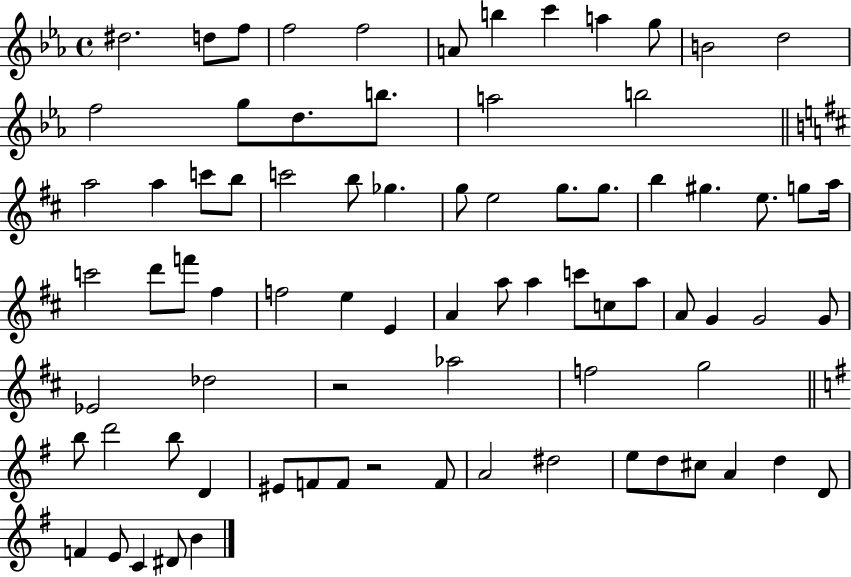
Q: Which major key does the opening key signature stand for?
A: Eb major